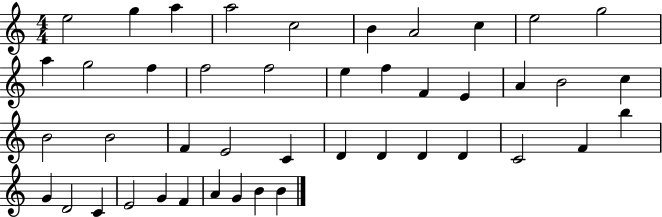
E5/h G5/q A5/q A5/h C5/h B4/q A4/h C5/q E5/h G5/h A5/q G5/h F5/q F5/h F5/h E5/q F5/q F4/q E4/q A4/q B4/h C5/q B4/h B4/h F4/q E4/h C4/q D4/q D4/q D4/q D4/q C4/h F4/q B5/q G4/q D4/h C4/q E4/h G4/q F4/q A4/q G4/q B4/q B4/q